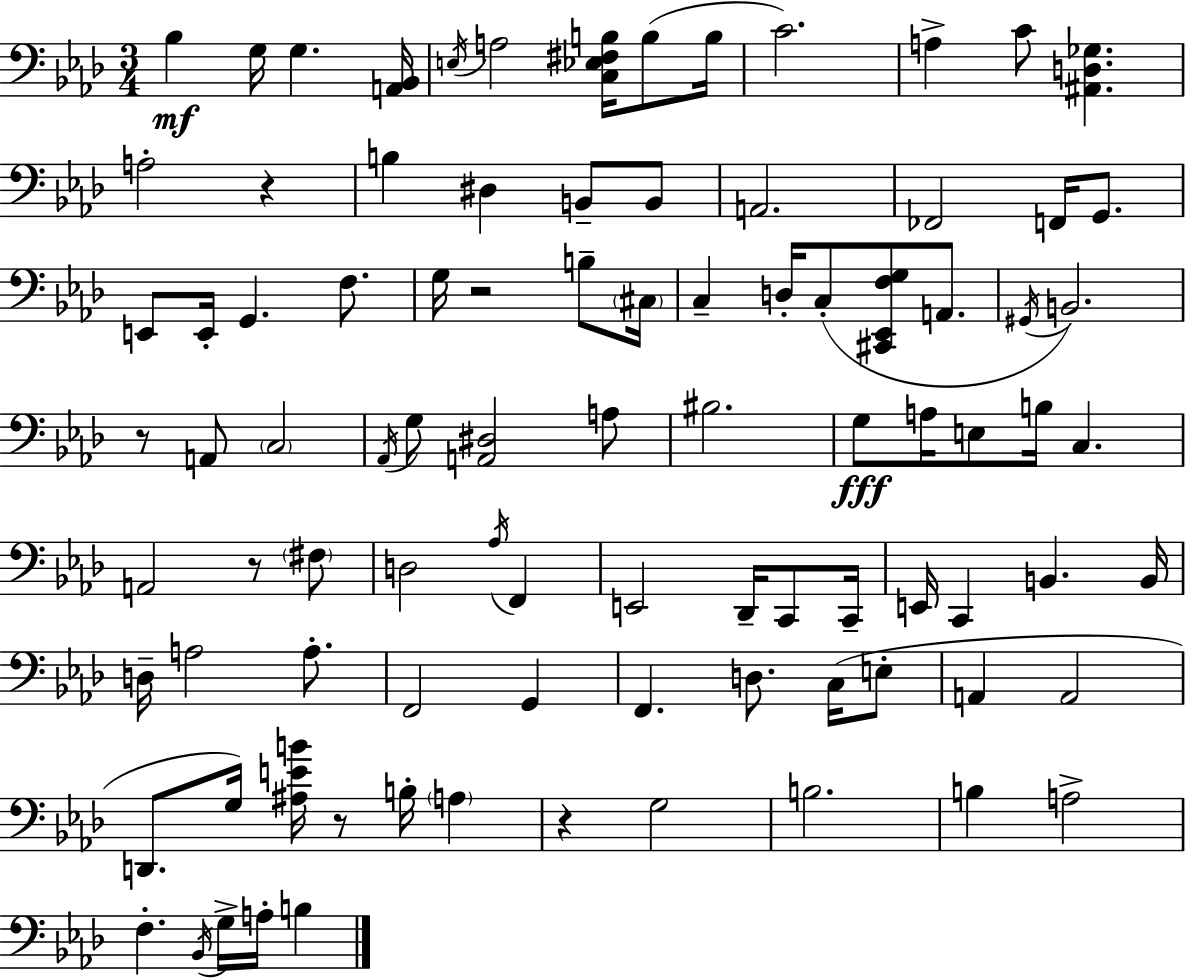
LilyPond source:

{
  \clef bass
  \numericTimeSignature
  \time 3/4
  \key aes \major
  bes4\mf g16 g4. <a, bes,>16 | \acciaccatura { e16 } a2 <c ees fis b>16 b8( b16 | c'2.) | a4-> c'8 <ais, d ges>4. | \break a2-. r4 | b4 dis4 b,8-- b,8 | a,2. | fes,2 f,16 g,8. | \break e,8 e,16-. g,4. f8. | g16 r2 b8-- \parenthesize cis16 | c4-- d16-. c8-.( <cis, ees, f g>8 a,8. | \acciaccatura { gis,16 } b,2.) | \break r8 a,8 \parenthesize c2 | \acciaccatura { aes,16 } g8 <a, dis>2 a8 | bis2. | g8\fff a16 e8 b16 c4. | \break a,2 r8 \parenthesize fis8 | d2 \acciaccatura { aes16 } f,4 | e,2 des,16-- c,8 c,16-- | e,16 c,4 b,4. b,16 | \break d16-- a2 a8.-. | f,2 g,4 | f,4. d8. c16( e8-. | a,4 a,2 | \break d,8. g16) <ais e' b'>16 r8 b16-. \parenthesize a4 | r4 g2 | b2. | b4 a2-> | \break f4.-. \acciaccatura { bes,16 } g16-> a16-. b4 | \bar "|."
}